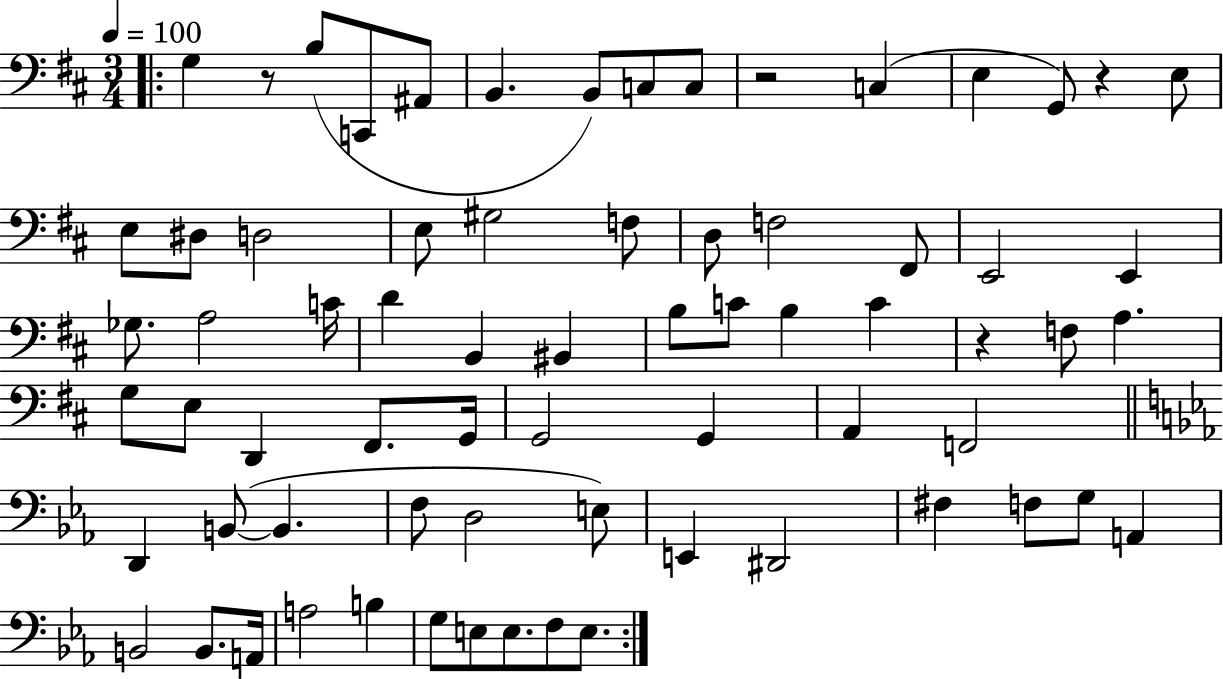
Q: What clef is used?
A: bass